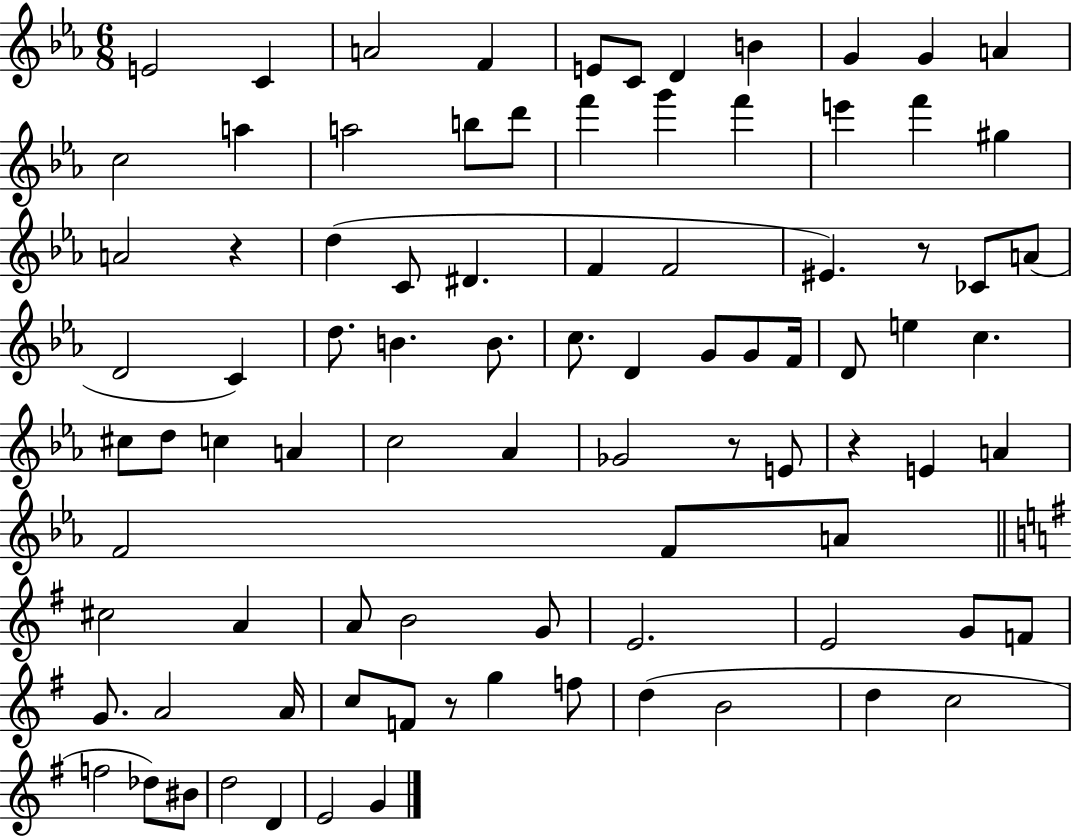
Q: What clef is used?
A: treble